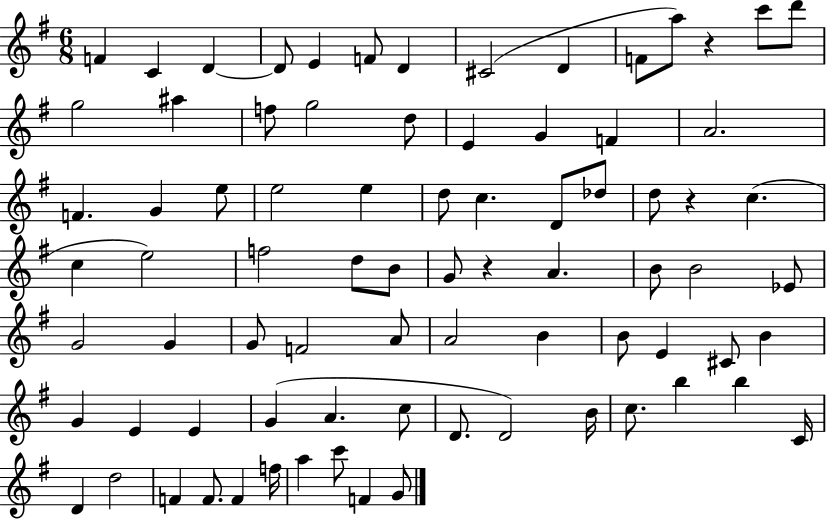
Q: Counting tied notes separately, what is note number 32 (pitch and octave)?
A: D5